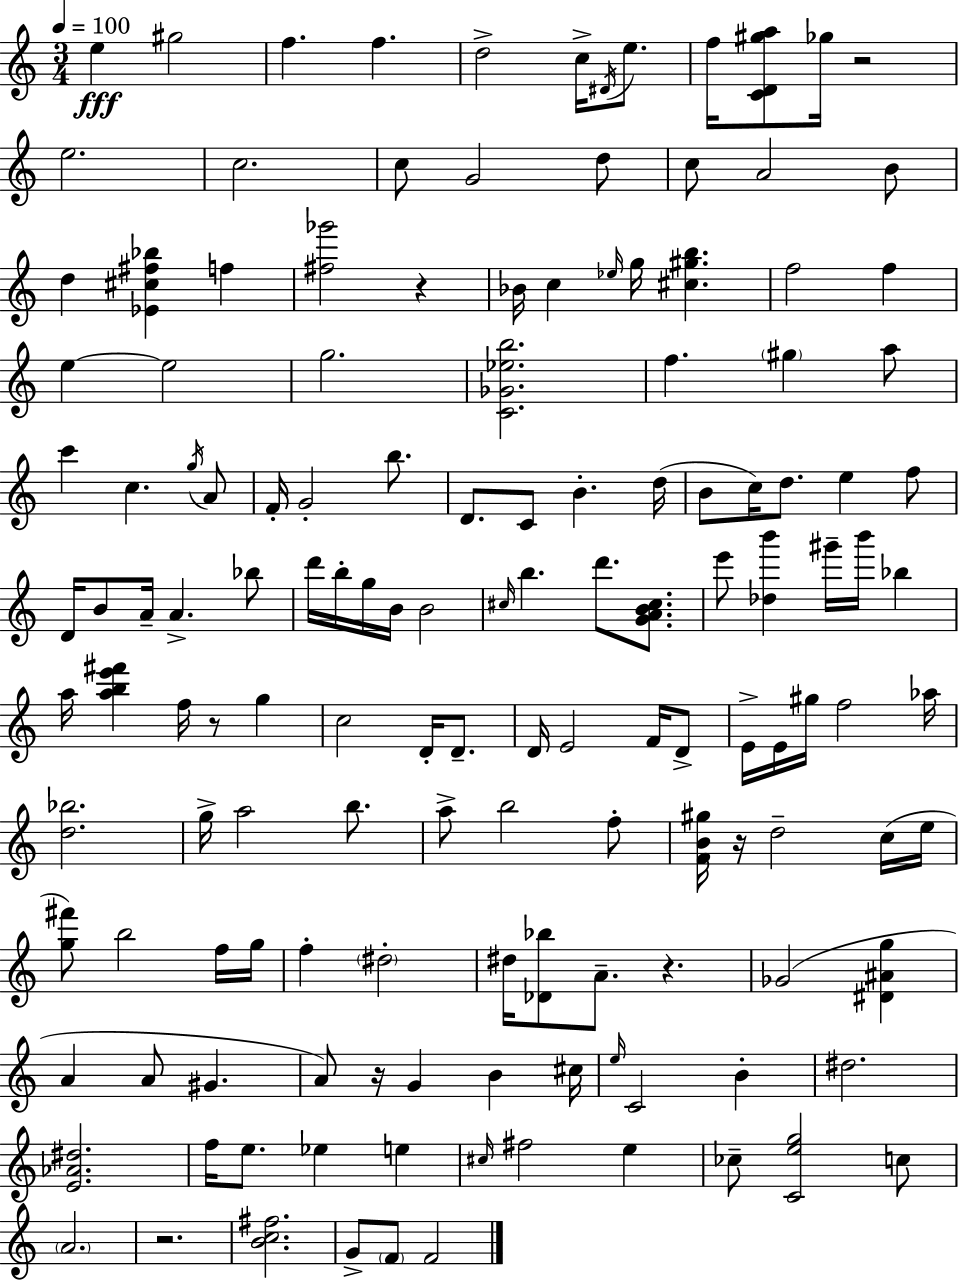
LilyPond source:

{
  \clef treble
  \numericTimeSignature
  \time 3/4
  \key a \minor
  \tempo 4 = 100
  e''4\fff gis''2 | f''4. f''4. | d''2-> c''16-> \acciaccatura { dis'16 } e''8. | f''16 <c' d' gis'' a''>8 ges''16 r2 | \break e''2. | c''2. | c''8 g'2 d''8 | c''8 a'2 b'8 | \break d''4 <ees' cis'' fis'' bes''>4 f''4 | <fis'' ges'''>2 r4 | bes'16 c''4 \grace { ees''16 } g''16 <cis'' gis'' b''>4. | f''2 f''4 | \break e''4~ e''2 | g''2. | <c' ges' ees'' b''>2. | f''4. \parenthesize gis''4 a''8 | \break c'''4 c''4. \acciaccatura { g''16 } a'8 | f'16-. g'2-. b''8. | d'8. c'8 b'4.-. d''16( | b'8 c''16) d''8. e''4 f''8 | \break d'16 b'8 a'16-- a'4.-> bes''8 | d'''16 b''16-. g''16 b'16 b'2 | \grace { cis''16 } b''4. d'''8. <g' a' b' cis''>8. | e'''8 <des'' b'''>4 gis'''16-- b'''16 bes''4 | \break a''16 <a'' b'' e''' fis'''>4 f''16 r8 g''4 | c''2 d'16-. d'8.-- | d'16 e'2 f'16 d'8-> | e'16-> e'16 gis''16 f''2 aes''16 | \break <d'' bes''>2. | g''16-> a''2 b''8. | a''8-> b''2 f''8-. | <f' b' gis''>16 r16 d''2-- c''16( e''16 | \break <g'' fis'''>8) b''2 f''16 g''16 | f''4-. \parenthesize dis''2-. | dis''16 <des' bes''>8 a'8.-- r4. | ges'2( <dis' ais' g''>4 | \break a'4 a'8 gis'4. | a'8) r16 g'4 b'4 cis''16 | \grace { e''16 } c'2 b'4-. | dis''2. | \break <e' aes' dis''>2. | f''16 e''8. ees''4 e''4 | \grace { cis''16 } fis''2 e''4 | ces''8-- <c' e'' g''>2 c''8 | \break \parenthesize a'2. | r2. | <b' c'' fis''>2. | g'8-> \parenthesize f'8 f'2 | \break \bar "|."
}